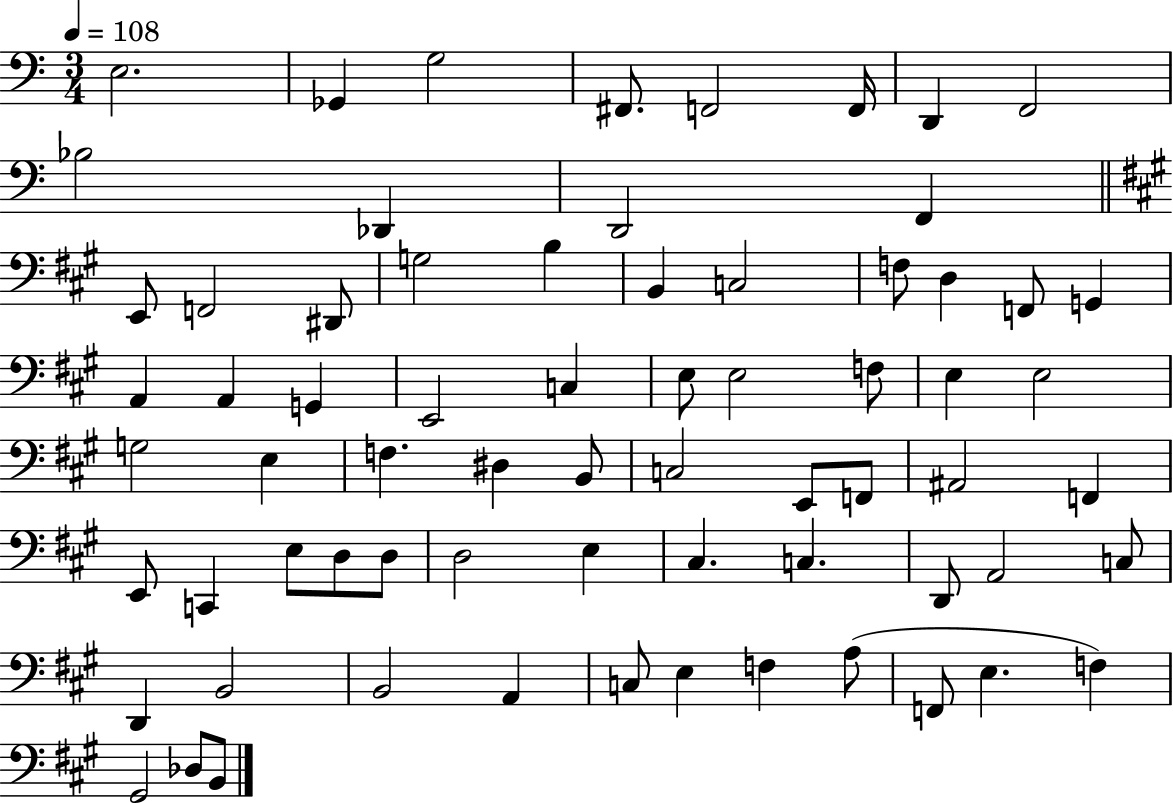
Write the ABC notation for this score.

X:1
T:
M:3/4
L:1/8
Q:1/4=108
K:C clef=bass
E,6 | _G,,2 =G,4 | ^F,,3/2 =F,,4 =F,,/2 | D,,2 F,,4 |
_B,4 _D,,2 | D,,4 F,,2 ||
K:A clef=bass
E,, =F,,4 ^D,, | =G,4 B,2 | B,,2 =C,4 | =F, D,2 =F,, =G,,2 |
A,,2 A,,2 =G,,2 | E,,4 =C,2 | E, E,4 =F, | E,2 E,4 |
=G,4 E,2 | =F,3 ^D,2 B,, | =C,4 E,, =F,, | ^A,,4 =F,,2 |
E,, =C,,2 E, D, D, | D,4 E,2 | C,3 =C,3 | D,, A,,4 =C, |
D,,2 B,,4 | B,,4 A,,2 | =C, E,2 =F,2 (A, | =F,, E,3 =F,2) |
G,,4 _D, B,, |]